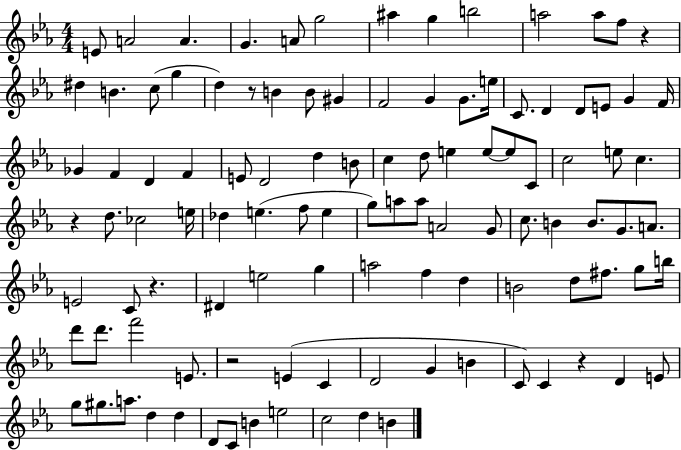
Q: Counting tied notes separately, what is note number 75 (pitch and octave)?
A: F#5